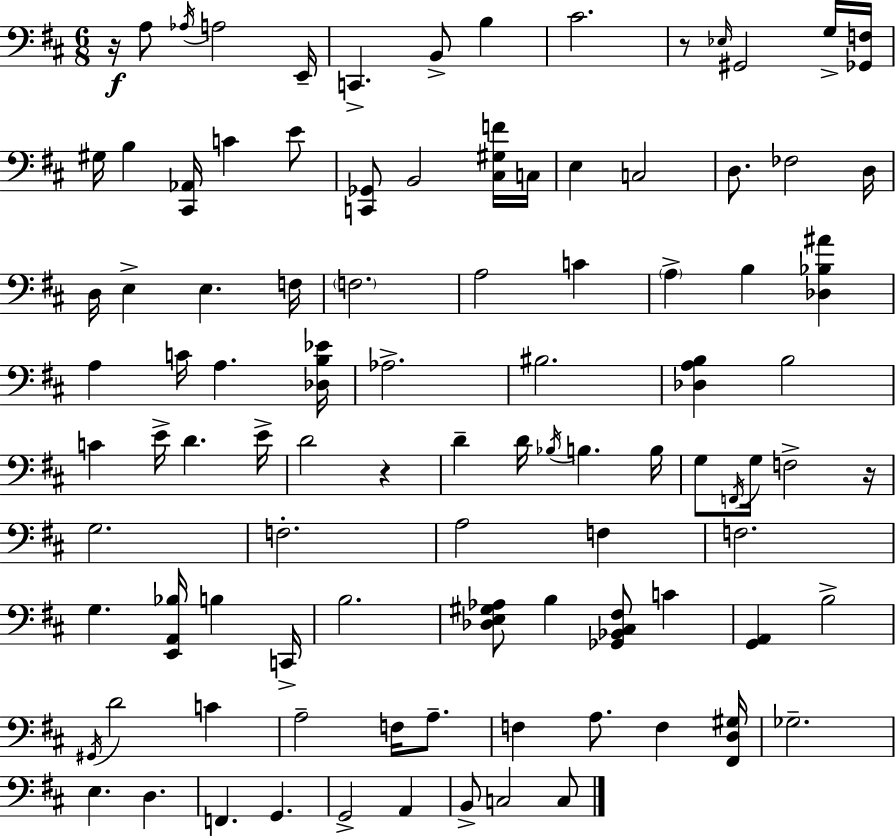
{
  \clef bass
  \numericTimeSignature
  \time 6/8
  \key d \major
  r16\f a8 \acciaccatura { aes16 } a2 e,16-- | c,4.-> b,8-> b4 | cis'2. | r8 \grace { ees16 } gis,2 g16-> <ges, f>16 | \break gis16 b4 <cis, aes,>16 c'4 e'8 | <c, ges,>8 b,2 <cis gis f'>16 c16 | e4 c2 | d8. fes2 d16 | \break d16 e4-> e4. f16 | \parenthesize f2. | a2 c'4 | \parenthesize a4-> b4 <des bes ais'>4 | \break a4 c'16 a4. <des b ees'>16 | aes2.-> | bis2. | <des a b>4 b2 | \break c'4 e'16-> d'4. e'16-> | d'2 r4 | d'4-- d'16 \acciaccatura { bes16 } b4. b16 | g8 \acciaccatura { f,16 } g16 f2-> r16 | \break g2. | f2.-. | a2 f4 | f2. | \break g4. <e, a, bes>16 b4 c,16-> | b2. | <des e gis aes>8 b4 <ges, bes, cis fis>8 c'4 | <g, a,>4 b2-> | \break \acciaccatura { gis,16 } d'2 c'4 | a2-- f16 a8.-- | f4 a8. f4 <fis, d gis>16 | ges2.-- | \break e4. d4. | f,4. g,4. | g,2-> a,4 | b,8-> c2 c8 | \break \bar "|."
}